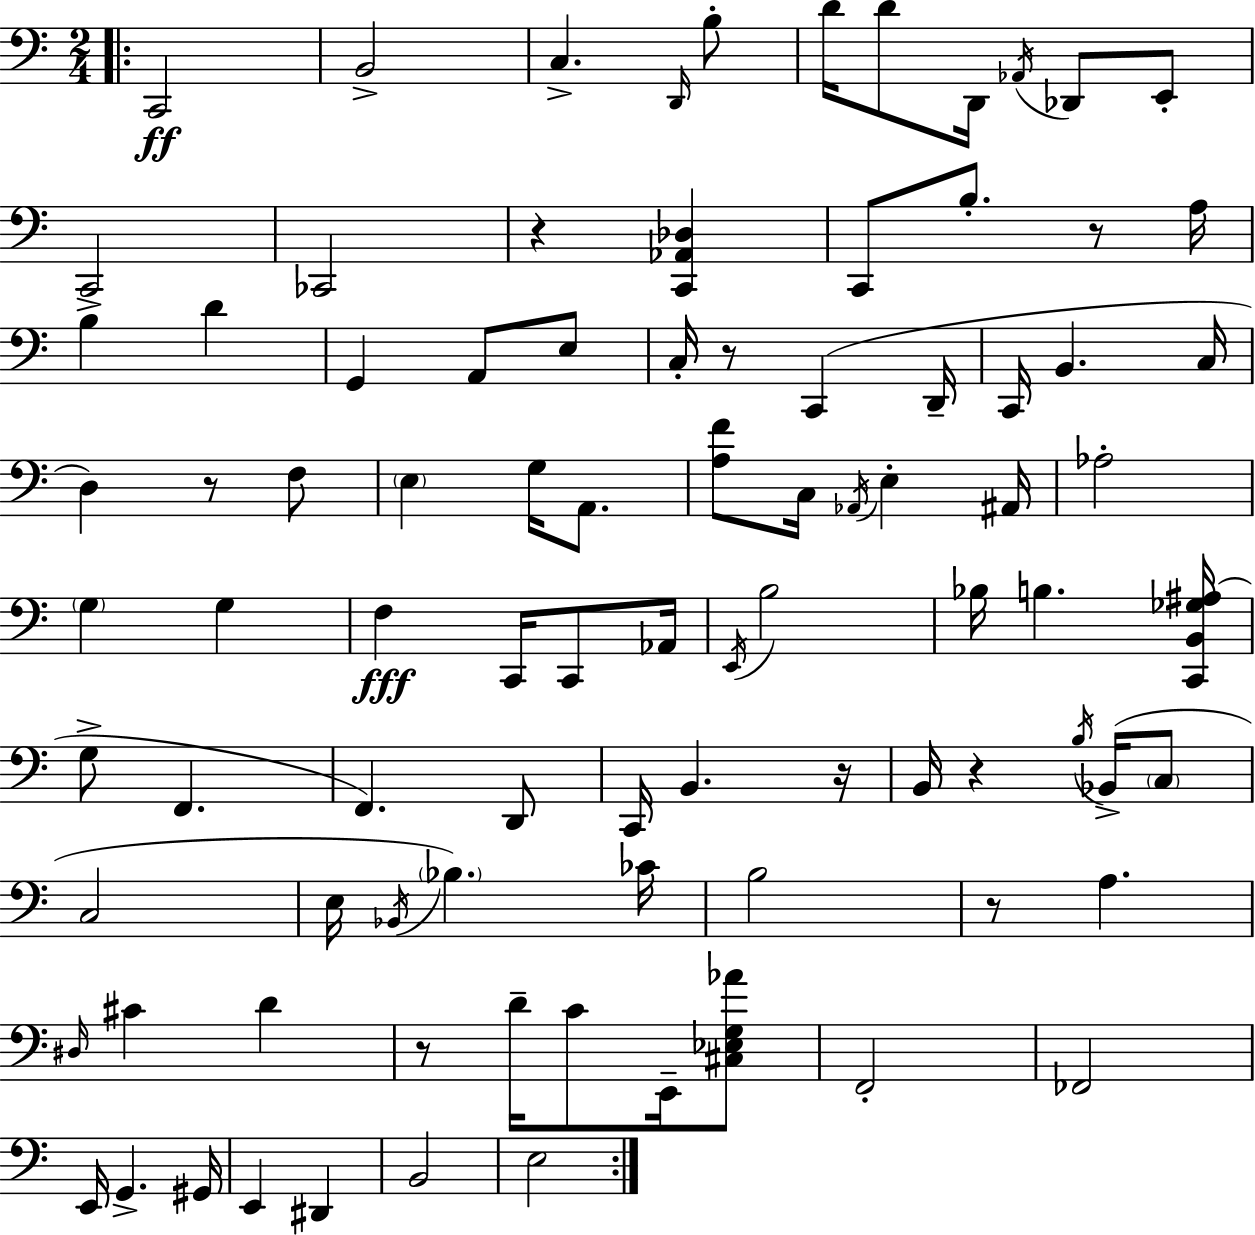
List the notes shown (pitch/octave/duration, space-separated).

C2/h B2/h C3/q. {D2/s} B3/e D4/s D4/e D2/s {Ab2/s} Db2/e E2/e C2/h Cb2/h R/q [C2,Ab2,Db3]/q C2/e B3/e. R/e A3/s B3/q D4/q G2/q A2/e E3/e C3/s R/e C2/q D2/s C2/s B2/q. C3/s D3/q R/e F3/e E3/q G3/s A2/e. [A3,F4]/e C3/s {Ab2/s} E3/q A#2/s Ab3/h G3/q G3/q F3/q C2/s C2/e Ab2/s {E2/s} B3/h Bb3/s B3/q. [C2,B2,Gb3,A#3]/s G3/e F2/q. F2/q. D2/e C2/s B2/q. R/s B2/s R/q {B3/s} Bb2/s C3/e C3/h E3/s {Bb2/s} Bb3/q. Cb4/s B3/h R/e A3/q. {D#3/s} C#4/q D4/q R/e D4/s C4/e E2/s [C#3,Eb3,G3,Ab4]/e F2/h Fb2/h E2/s G2/q. G#2/s E2/q D#2/q B2/h E3/h